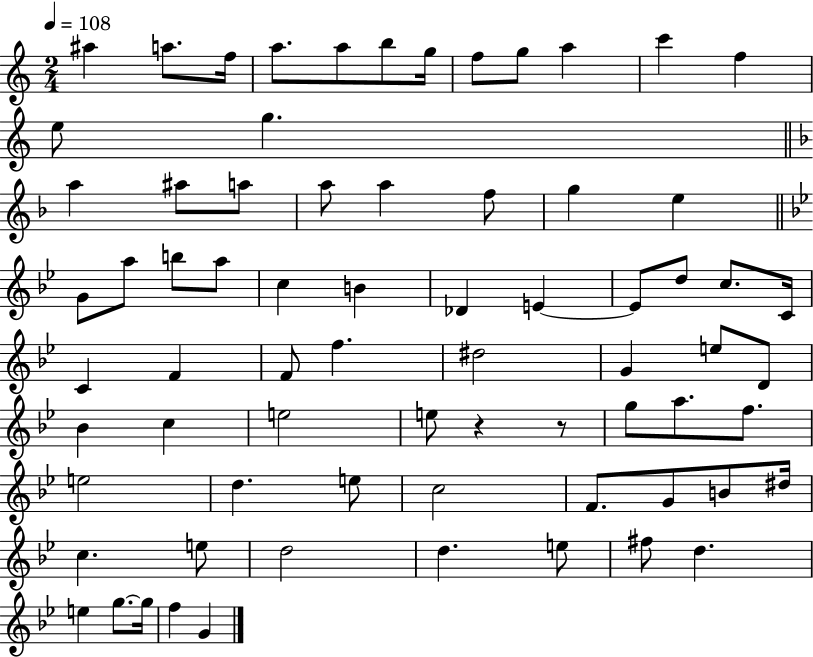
{
  \clef treble
  \numericTimeSignature
  \time 2/4
  \key c \major
  \tempo 4 = 108
  ais''4 a''8. f''16 | a''8. a''8 b''8 g''16 | f''8 g''8 a''4 | c'''4 f''4 | \break e''8 g''4. | \bar "||" \break \key f \major a''4 ais''8 a''8 | a''8 a''4 f''8 | g''4 e''4 | \bar "||" \break \key bes \major g'8 a''8 b''8 a''8 | c''4 b'4 | des'4 e'4~ | e'8 d''8 c''8. c'16 | \break c'4 f'4 | f'8 f''4. | dis''2 | g'4 e''8 d'8 | \break bes'4 c''4 | e''2 | e''8 r4 r8 | g''8 a''8. f''8. | \break e''2 | d''4. e''8 | c''2 | f'8. g'8 b'8 dis''16 | \break c''4. e''8 | d''2 | d''4. e''8 | fis''8 d''4. | \break e''4 g''8.~ g''16 | f''4 g'4 | \bar "|."
}